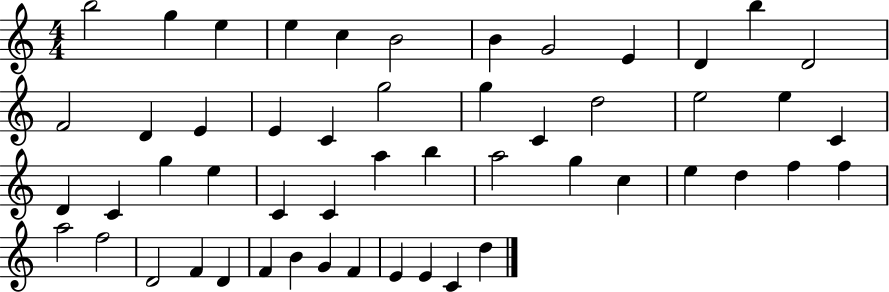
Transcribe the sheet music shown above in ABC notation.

X:1
T:
M:4/4
L:1/8
K:C
b4 g2 e2 | e2 c2 B4 | B2 G4 E2 | D2 b2 D4 |
F4 D2 E2 | E2 C2 g4 | g2 C2 d4 | e4 e2 C2 |
D2 C2 g2 e2 | C2 C2 a2 b2 | a4 g2 c2 | e2 d2 f2 f2 |
a4 f4 | D4 F2 D2 | F2 B2 G2 F2 | E2 E2 C2 d2 |]